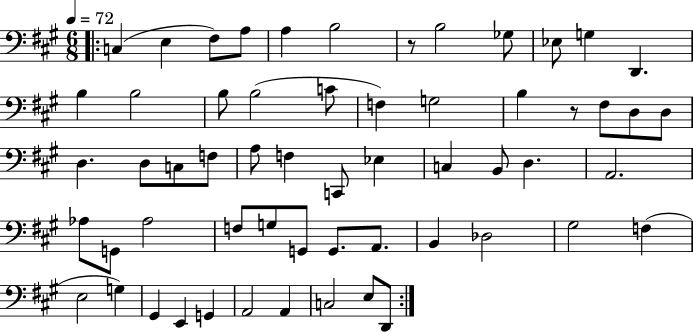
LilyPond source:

{
  \clef bass
  \numericTimeSignature
  \time 6/8
  \key a \major
  \tempo 4 = 72
  \repeat volta 2 { \bar ".|:" c4( e4 fis8) a8 | a4 b2 | r8 b2 ges8 | ees8 g4 d,4. | \break b4 b2 | b8 b2( c'8 | f4) g2 | b4 r8 fis8 d8 d8 | \break d4. d8 c8 f8 | a8 f4 c,8 ees4 | c4 b,8 d4. | a,2. | \break aes8 g,8 aes2 | f8 g8 g,8 g,8. a,8. | b,4 des2 | gis2 f4( | \break e2 g4) | gis,4 e,4 g,4 | a,2 a,4 | c2 e8 d,8 | \break }
}